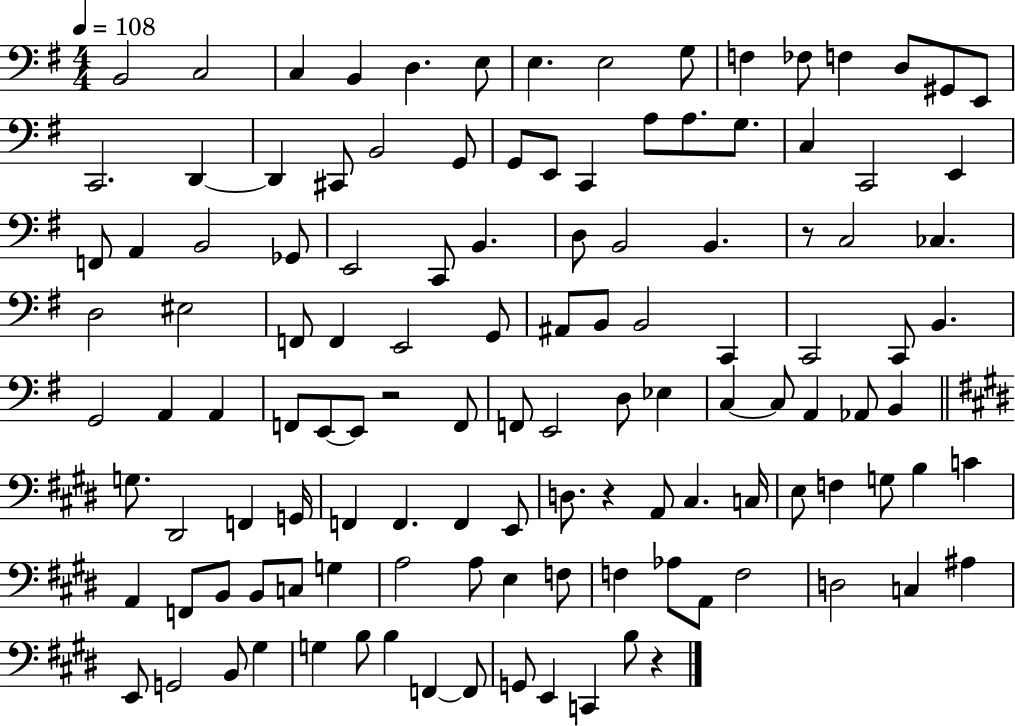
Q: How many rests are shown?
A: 4